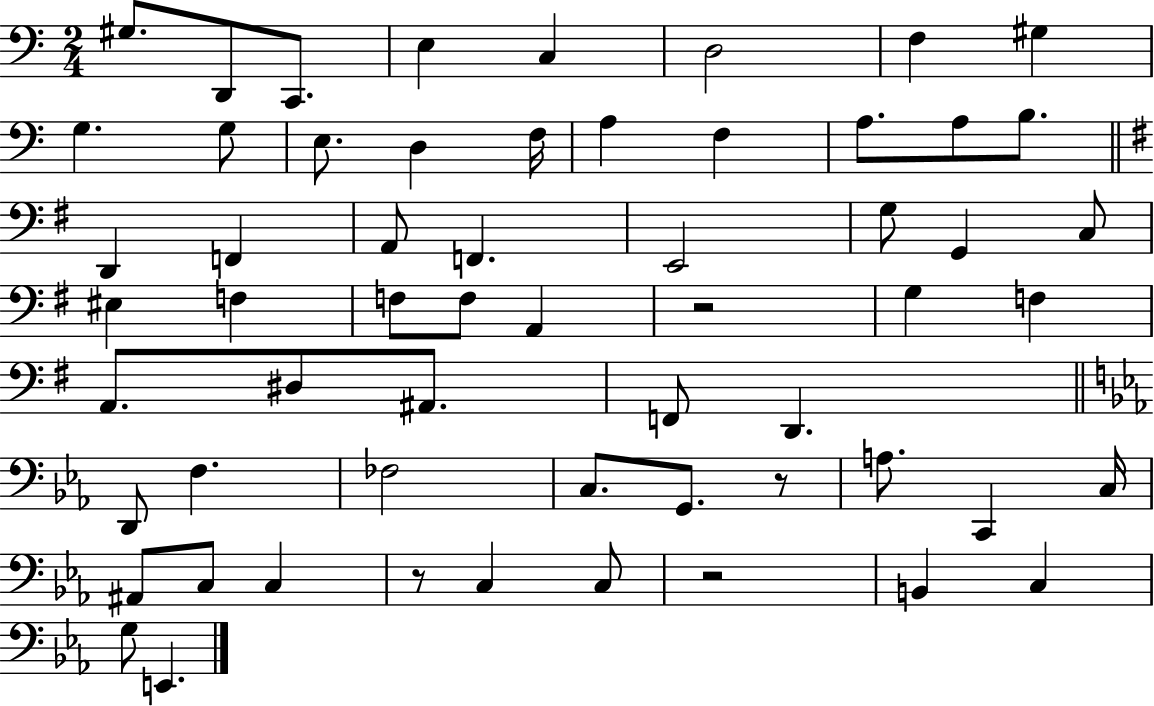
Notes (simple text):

G#3/e. D2/e C2/e. E3/q C3/q D3/h F3/q G#3/q G3/q. G3/e E3/e. D3/q F3/s A3/q F3/q A3/e. A3/e B3/e. D2/q F2/q A2/e F2/q. E2/h G3/e G2/q C3/e E#3/q F3/q F3/e F3/e A2/q R/h G3/q F3/q A2/e. D#3/e A#2/e. F2/e D2/q. D2/e F3/q. Fb3/h C3/e. G2/e. R/e A3/e. C2/q C3/s A#2/e C3/e C3/q R/e C3/q C3/e R/h B2/q C3/q G3/e E2/q.